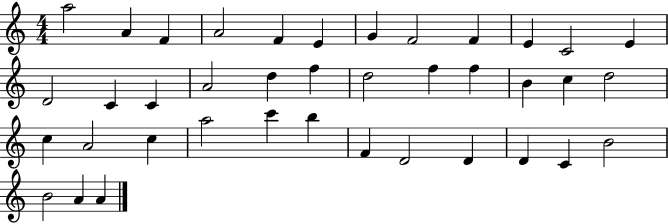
A5/h A4/q F4/q A4/h F4/q E4/q G4/q F4/h F4/q E4/q C4/h E4/q D4/h C4/q C4/q A4/h D5/q F5/q D5/h F5/q F5/q B4/q C5/q D5/h C5/q A4/h C5/q A5/h C6/q B5/q F4/q D4/h D4/q D4/q C4/q B4/h B4/h A4/q A4/q